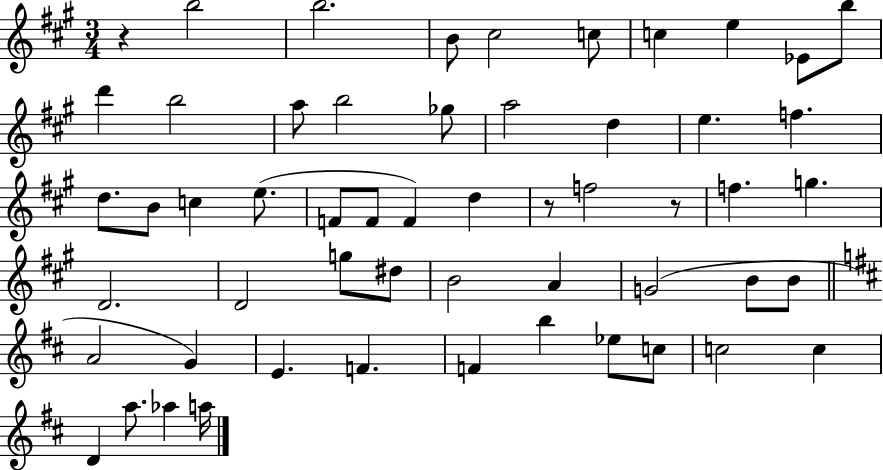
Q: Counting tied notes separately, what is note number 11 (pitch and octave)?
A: B5